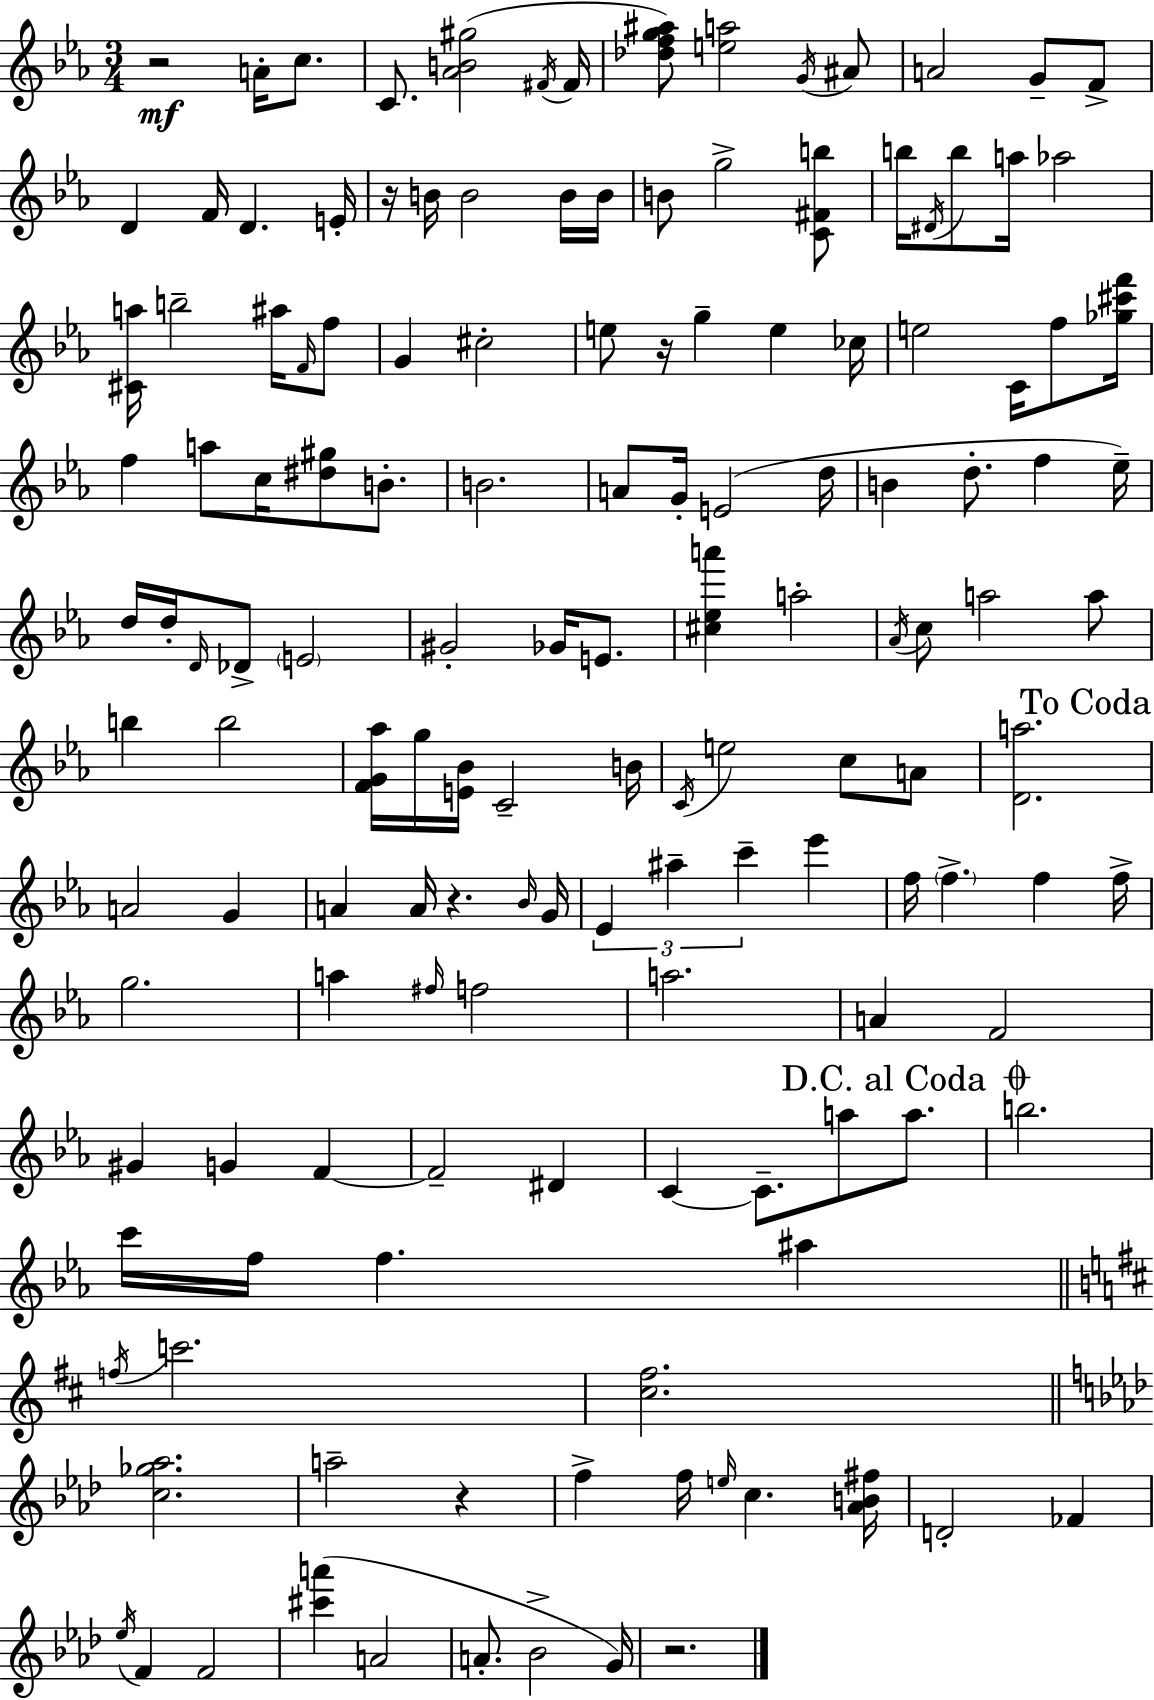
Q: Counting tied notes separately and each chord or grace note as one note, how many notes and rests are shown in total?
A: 145